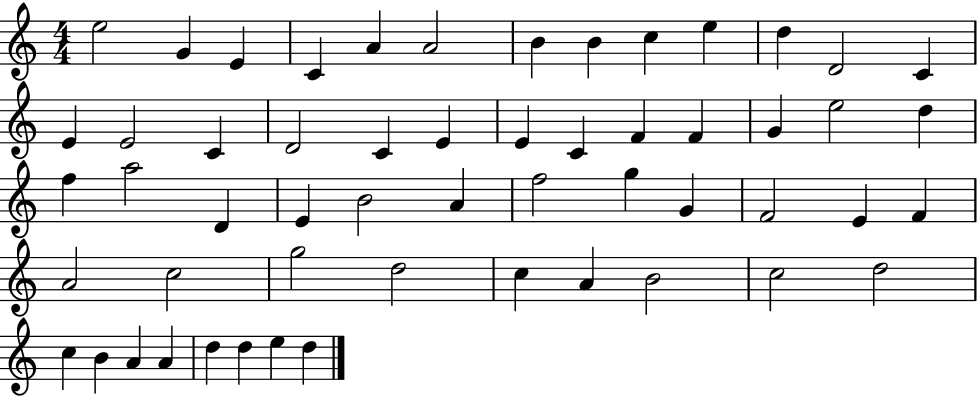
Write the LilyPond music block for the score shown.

{
  \clef treble
  \numericTimeSignature
  \time 4/4
  \key c \major
  e''2 g'4 e'4 | c'4 a'4 a'2 | b'4 b'4 c''4 e''4 | d''4 d'2 c'4 | \break e'4 e'2 c'4 | d'2 c'4 e'4 | e'4 c'4 f'4 f'4 | g'4 e''2 d''4 | \break f''4 a''2 d'4 | e'4 b'2 a'4 | f''2 g''4 g'4 | f'2 e'4 f'4 | \break a'2 c''2 | g''2 d''2 | c''4 a'4 b'2 | c''2 d''2 | \break c''4 b'4 a'4 a'4 | d''4 d''4 e''4 d''4 | \bar "|."
}